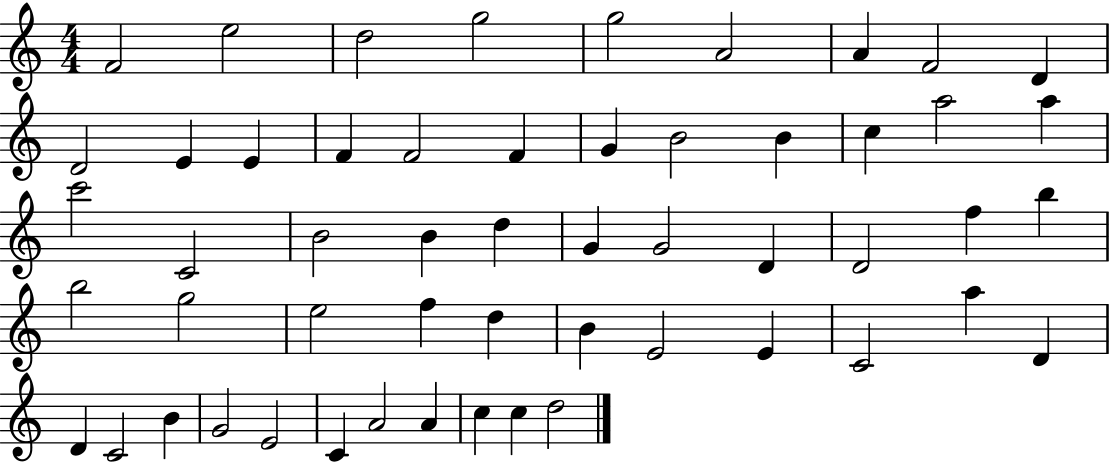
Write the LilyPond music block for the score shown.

{
  \clef treble
  \numericTimeSignature
  \time 4/4
  \key c \major
  f'2 e''2 | d''2 g''2 | g''2 a'2 | a'4 f'2 d'4 | \break d'2 e'4 e'4 | f'4 f'2 f'4 | g'4 b'2 b'4 | c''4 a''2 a''4 | \break c'''2 c'2 | b'2 b'4 d''4 | g'4 g'2 d'4 | d'2 f''4 b''4 | \break b''2 g''2 | e''2 f''4 d''4 | b'4 e'2 e'4 | c'2 a''4 d'4 | \break d'4 c'2 b'4 | g'2 e'2 | c'4 a'2 a'4 | c''4 c''4 d''2 | \break \bar "|."
}